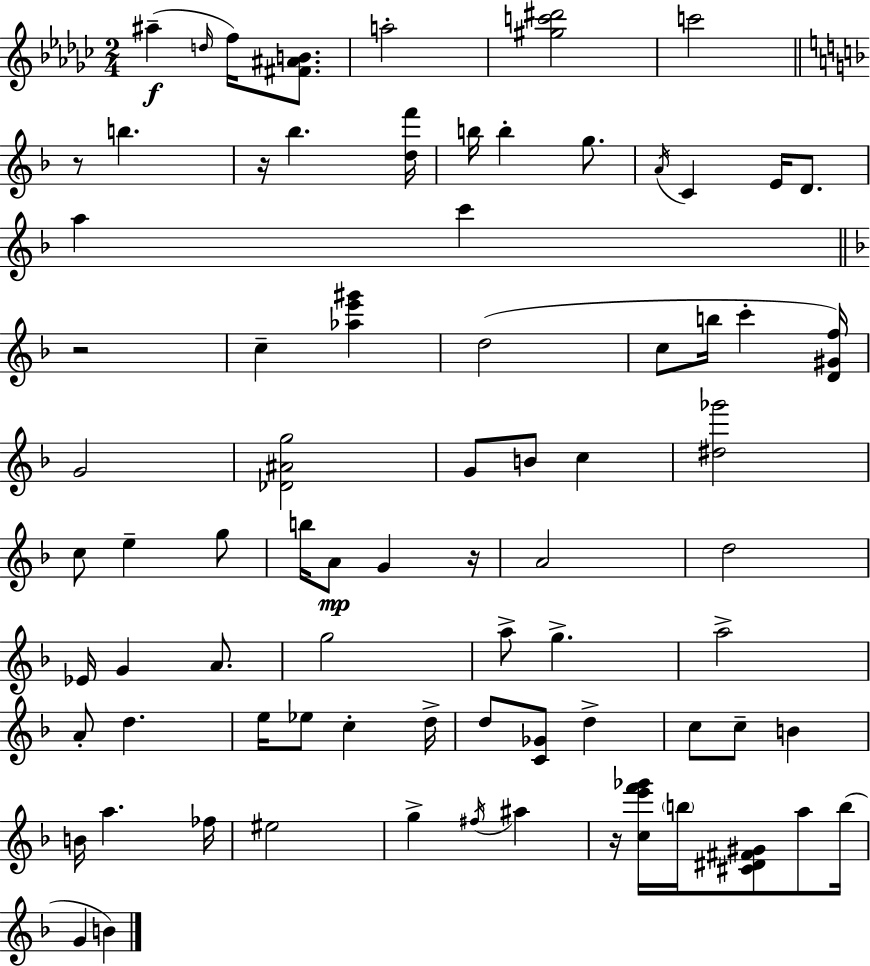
X:1
T:
M:2/4
L:1/8
K:Ebm
(!f!!tenuto!^a2 {=d/2} f/2) [^F^A=B]3/2 | .=a4 | [^g=c'^d']4 | =c'4 ||
K:Dm
z =b3 | z/2 b3 [df']/2 | =b/2 .=b2 g3/2 | {/A/2} C2 E/2 D3/2 |
a2 c'2 ||
K:Dm
z4 | !tenuto!c2 [_ae'^g']2 | (d4 | c =b/2 .c'2 [D^Gf]/2) |
G4 | [_D^Ag]4 | G =B c2 | [^d_g']4 |
c !tenuto!e2 g | =b/2 !mp!A G2 z/2 | A4 | d4 |
_E/2 G2 A3/2 | g4 | !accent!a !accent!g3 | !accent!a4 |
.A d3 | e/2 _e .c2 !accent!d/2 | d [C_G] !accent!d2 | c !tenuto!c =B2 |
=B/2 a3 _f/2 | ^e4 | !accent!g2 {/^f/2} ^a2 | z/2 [ce'f'_g']/2 =b/2 [^C^D^F^G] a (=b/2 |
G2 =B2) |]